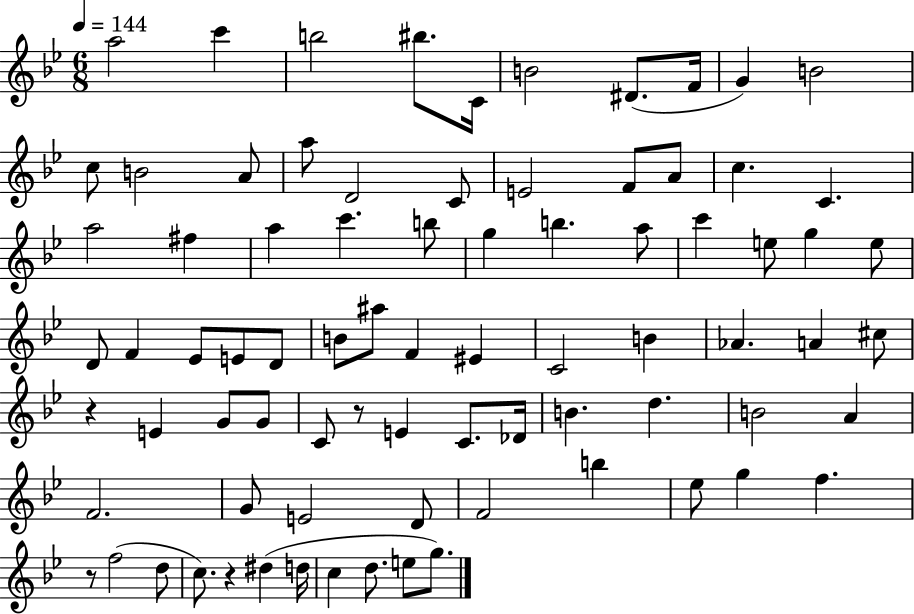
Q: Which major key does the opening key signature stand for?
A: Bb major